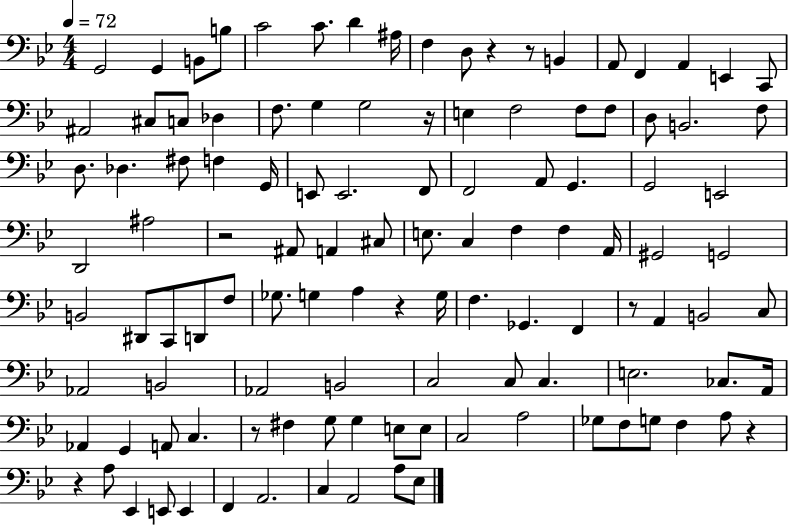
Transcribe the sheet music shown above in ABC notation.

X:1
T:
M:4/4
L:1/8
Q:1/4=72
K:Bb clef=bass
G,,4 G,,2 =B,, =B, | C4 C3/2 D2 ^A,/2 | F,2 D, z2 z =B,,2 | A,, F,,2 A,,2 =E,,2 C,, |
^A,,4 ^C, =C, _D,2 | F,3/2 G,2 G,4 z/2 | =E,2 F,4 F, F, | D, =B,,6 F, |
D,3/2 _D,3 ^F, =F,2 G,,/2 | =E,, =E,,6 F,, | F,,4 A,, G,,3 | G,,4 =E,,4 |
D,,4 ^A,4 | z4 ^A,, =A,,2 ^C, | =E,3/2 C,2 F,2 F,2 A,,/2 | ^G,,4 =G,,4 |
=B,,4 ^D,, C,, =D,, F, | _G,3/2 =G,2 A,2 z2 =G,/2 | F,3 _G,,3 F,,2 | z A,,2 =B,,4 C, |
_A,,4 =B,,4 | _A,,4 =B,,4 | C,4 C, C,3 | =E,6 _C,3/2 A,,/2 |
_A,,2 G,,2 =A,, C,3 | z ^F,2 G, G,2 =E, =E, | C,4 A,4 | _G, F, =G, F,2 A, z2 |
z2 A, E,,2 =E,, =E,,2 | F,,2 A,,6 | C,2 A,,4 A, E, |]